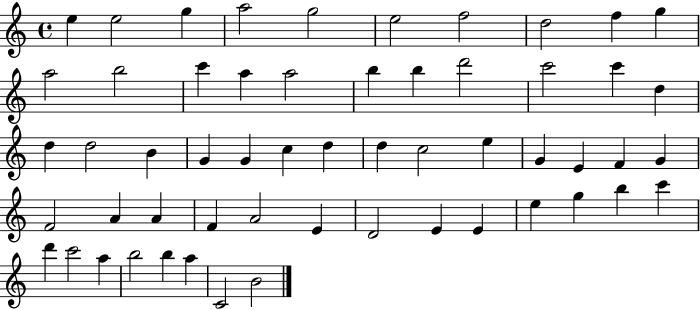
{
  \clef treble
  \time 4/4
  \defaultTimeSignature
  \key c \major
  e''4 e''2 g''4 | a''2 g''2 | e''2 f''2 | d''2 f''4 g''4 | \break a''2 b''2 | c'''4 a''4 a''2 | b''4 b''4 d'''2 | c'''2 c'''4 d''4 | \break d''4 d''2 b'4 | g'4 g'4 c''4 d''4 | d''4 c''2 e''4 | g'4 e'4 f'4 g'4 | \break f'2 a'4 a'4 | f'4 a'2 e'4 | d'2 e'4 e'4 | e''4 g''4 b''4 c'''4 | \break d'''4 c'''2 a''4 | b''2 b''4 a''4 | c'2 b'2 | \bar "|."
}